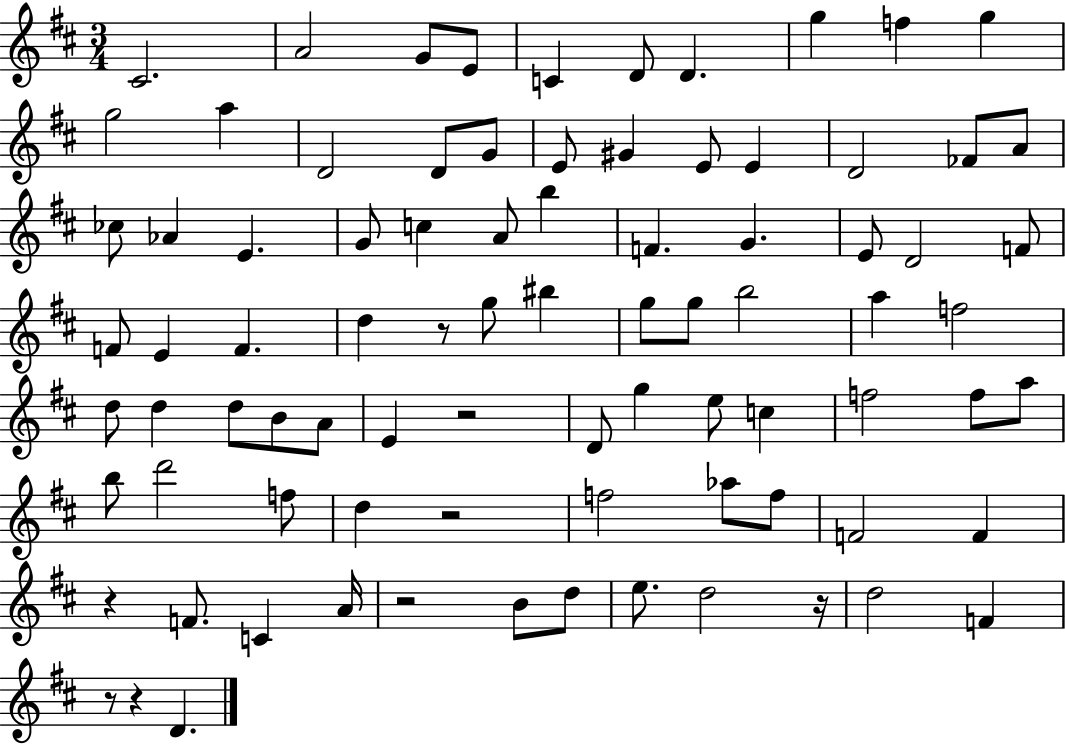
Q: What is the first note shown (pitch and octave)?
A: C#4